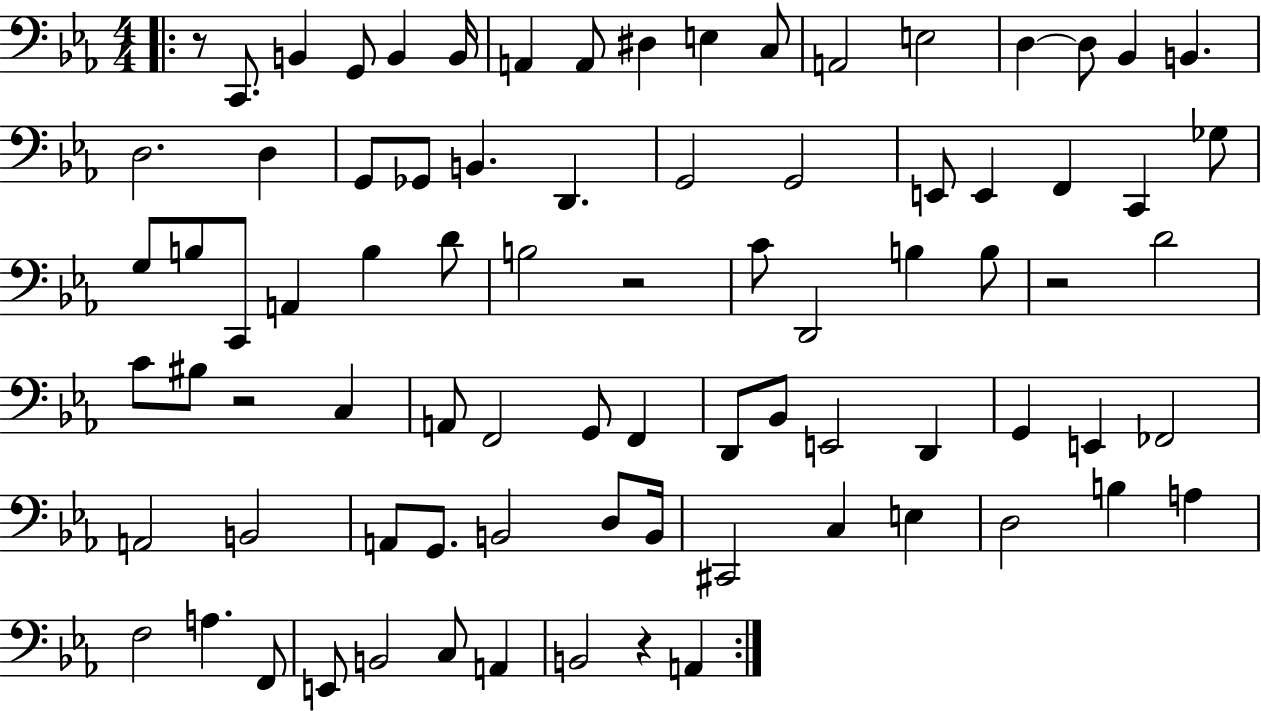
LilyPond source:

{
  \clef bass
  \numericTimeSignature
  \time 4/4
  \key ees \major
  \repeat volta 2 { \bar ".|:" r8 c,8. b,4 g,8 b,4 b,16 | a,4 a,8 dis4 e4 c8 | a,2 e2 | d4~ d8 bes,4 b,4. | \break d2. d4 | g,8 ges,8 b,4. d,4. | g,2 g,2 | e,8 e,4 f,4 c,4 ges8 | \break g8 b8 c,8 a,4 b4 d'8 | b2 r2 | c'8 d,2 b4 b8 | r2 d'2 | \break c'8 bis8 r2 c4 | a,8 f,2 g,8 f,4 | d,8 bes,8 e,2 d,4 | g,4 e,4 fes,2 | \break a,2 b,2 | a,8 g,8. b,2 d8 b,16 | cis,2 c4 e4 | d2 b4 a4 | \break f2 a4. f,8 | e,8 b,2 c8 a,4 | b,2 r4 a,4 | }
}